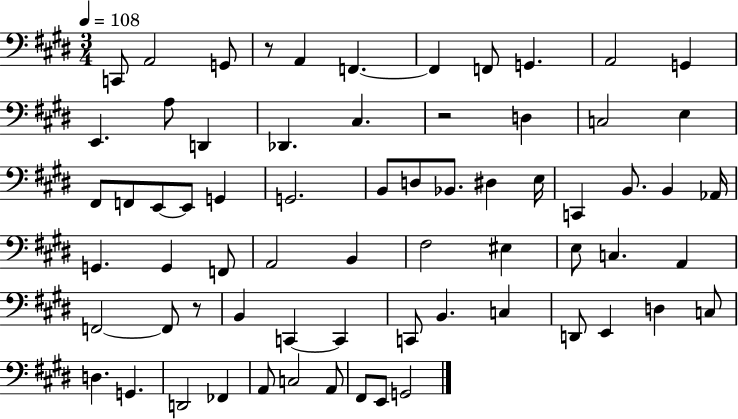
C2/e A2/h G2/e R/e A2/q F2/q. F2/q F2/e G2/q. A2/h G2/q E2/q. A3/e D2/q Db2/q. C#3/q. R/h D3/q C3/h E3/q F#2/e F2/e E2/e E2/e G2/q G2/h. B2/e D3/e Bb2/e. D#3/q E3/s C2/q B2/e. B2/q Ab2/s G2/q. G2/q F2/e A2/h B2/q F#3/h E#3/q E3/e C3/q. A2/q F2/h F2/e R/e B2/q C2/q C2/q C2/e B2/q. C3/q D2/e E2/q D3/q C3/e D3/q. G2/q. D2/h Fb2/q A2/e C3/h A2/e F#2/e E2/e G2/h